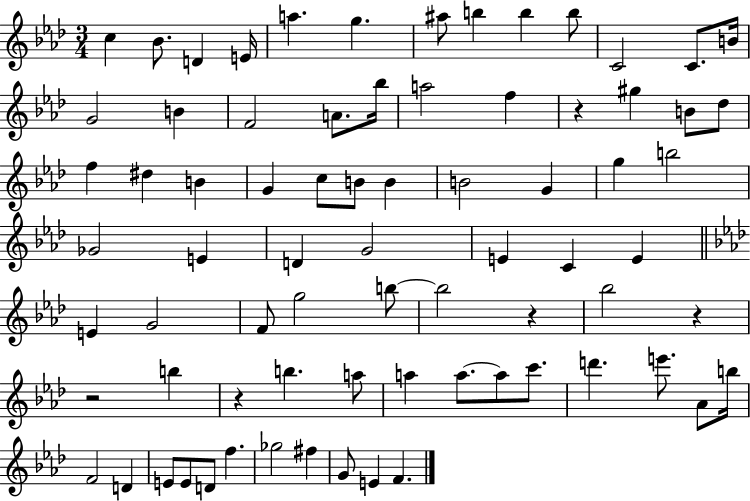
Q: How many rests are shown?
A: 5